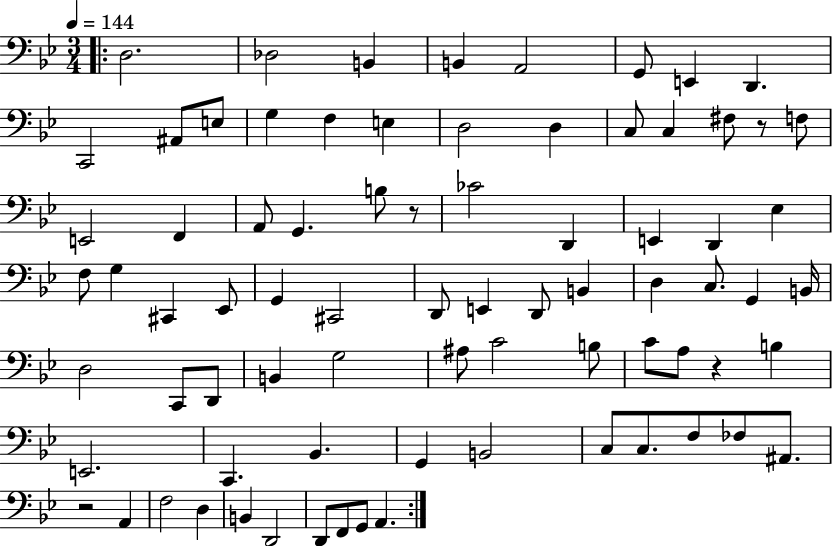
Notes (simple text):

D3/h. Db3/h B2/q B2/q A2/h G2/e E2/q D2/q. C2/h A#2/e E3/e G3/q F3/q E3/q D3/h D3/q C3/e C3/q F#3/e R/e F3/e E2/h F2/q A2/e G2/q. B3/e R/e Cb4/h D2/q E2/q D2/q Eb3/q F3/e G3/q C#2/q Eb2/e G2/q C#2/h D2/e E2/q D2/e B2/q D3/q C3/e. G2/q B2/s D3/h C2/e D2/e B2/q G3/h A#3/e C4/h B3/e C4/e A3/e R/q B3/q E2/h. C2/q. Bb2/q. G2/q B2/h C3/e C3/e. F3/e Fb3/e A#2/e. R/h A2/q F3/h D3/q B2/q D2/h D2/e F2/e G2/e A2/q.